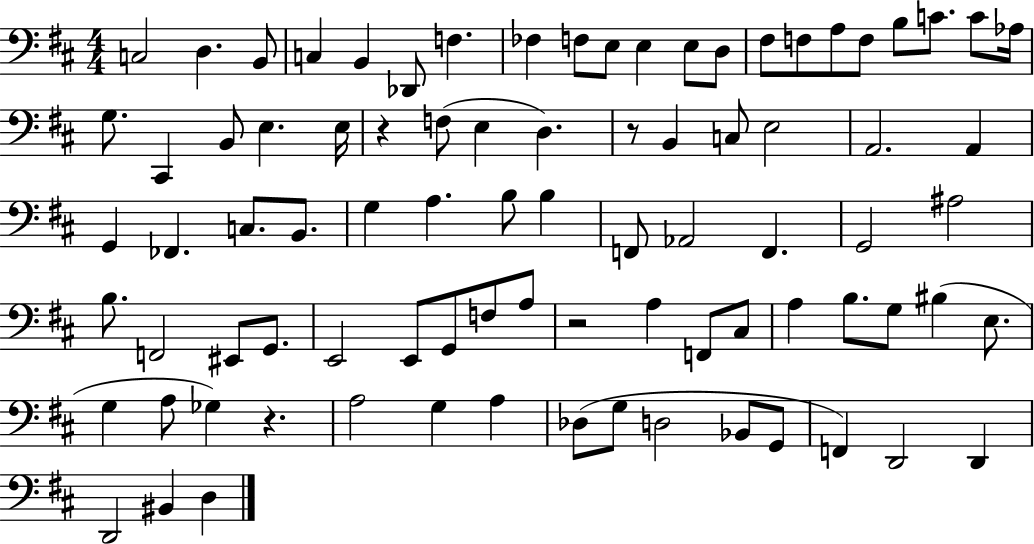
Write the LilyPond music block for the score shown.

{
  \clef bass
  \numericTimeSignature
  \time 4/4
  \key d \major
  c2 d4. b,8 | c4 b,4 des,8 f4. | fes4 f8 e8 e4 e8 d8 | fis8 f8 a8 f8 b8 c'8. c'8 aes16 | \break g8. cis,4 b,8 e4. e16 | r4 f8( e4 d4.) | r8 b,4 c8 e2 | a,2. a,4 | \break g,4 fes,4. c8. b,8. | g4 a4. b8 b4 | f,8 aes,2 f,4. | g,2 ais2 | \break b8. f,2 eis,8 g,8. | e,2 e,8 g,8 f8 a8 | r2 a4 f,8 cis8 | a4 b8. g8 bis4( e8. | \break g4 a8 ges4) r4. | a2 g4 a4 | des8( g8 d2 bes,8 g,8 | f,4) d,2 d,4 | \break d,2 bis,4 d4 | \bar "|."
}